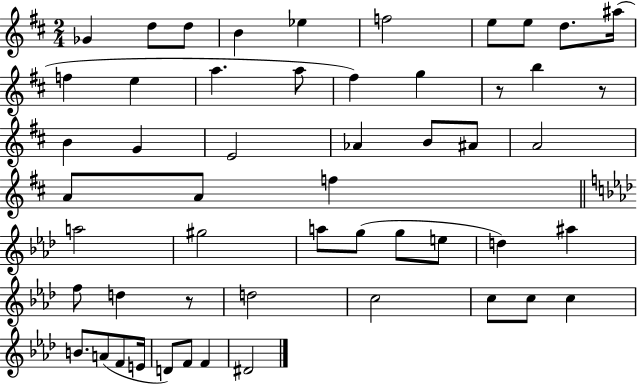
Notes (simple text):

Gb4/q D5/e D5/e B4/q Eb5/q F5/h E5/e E5/e D5/e. A#5/s F5/q E5/q A5/q. A5/e F#5/q G5/q R/e B5/q R/e B4/q G4/q E4/h Ab4/q B4/e A#4/e A4/h A4/e A4/e F5/q A5/h G#5/h A5/e G5/e G5/e E5/e D5/q A#5/q F5/e D5/q R/e D5/h C5/h C5/e C5/e C5/q B4/e. A4/e F4/e E4/s D4/e F4/e F4/q D#4/h